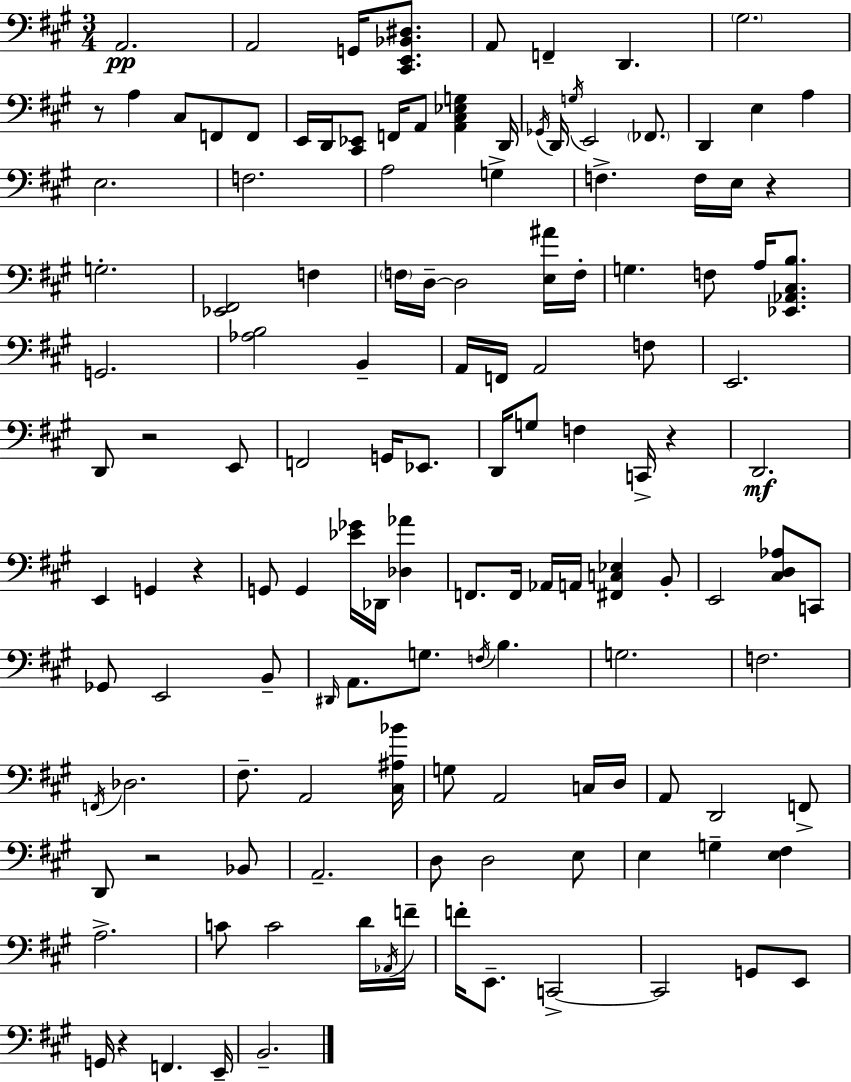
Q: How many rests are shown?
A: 7